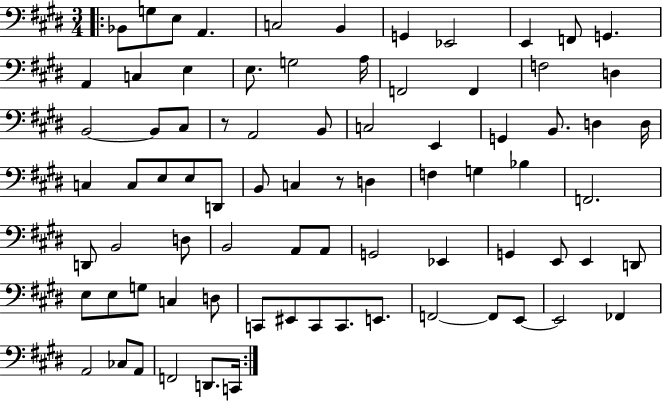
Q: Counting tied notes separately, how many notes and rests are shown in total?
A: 79